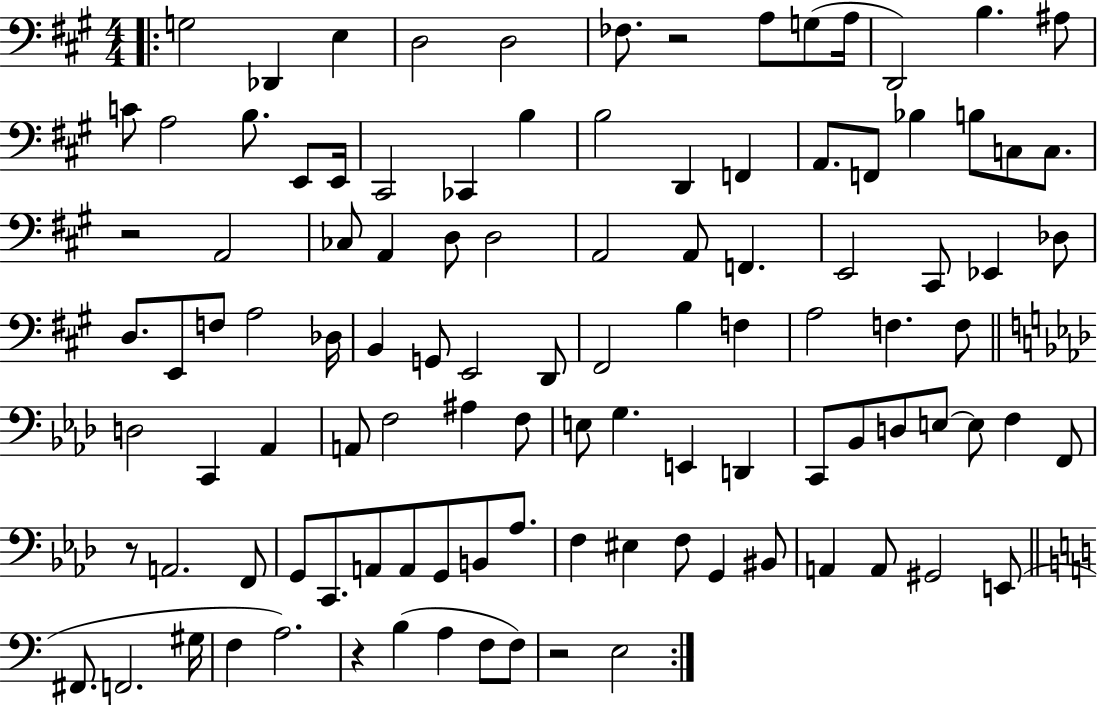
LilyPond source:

{
  \clef bass
  \numericTimeSignature
  \time 4/4
  \key a \major
  \repeat volta 2 { \bar ".|:" g2 des,4 e4 | d2 d2 | fes8. r2 a8 g8( a16 | d,2) b4. ais8 | \break c'8 a2 b8. e,8 e,16 | cis,2 ces,4 b4 | b2 d,4 f,4 | a,8. f,8 bes4 b8 c8 c8. | \break r2 a,2 | ces8 a,4 d8 d2 | a,2 a,8 f,4. | e,2 cis,8 ees,4 des8 | \break d8. e,8 f8 a2 des16 | b,4 g,8 e,2 d,8 | fis,2 b4 f4 | a2 f4. f8 | \break \bar "||" \break \key f \minor d2 c,4 aes,4 | a,8 f2 ais4 f8 | e8 g4. e,4 d,4 | c,8 bes,8 d8 e8~ e8 f4 f,8 | \break r8 a,2. f,8 | g,8 c,8. a,8 a,8 g,8 b,8 aes8. | f4 eis4 f8 g,4 bis,8 | a,4 a,8 gis,2 e,8( | \break \bar "||" \break \key c \major fis,8. f,2. gis16 | f4 a2.) | r4 b4( a4 f8 f8) | r2 e2 | \break }
}